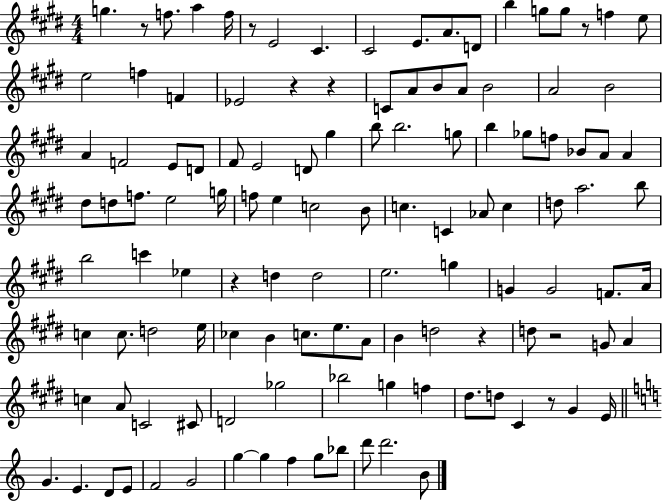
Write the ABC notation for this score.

X:1
T:
M:4/4
L:1/8
K:E
=g3 z =f3/2 a2 =f/2 | z E4 C3 | C4 E3/2 A3/2 =D | b2 =g =g z =f2 e |
e4 =f2 =F2 | _E4 z2 z2 | =C A B A B4 | A4 B4 |
A2 =F4 E =D | F E4 =D g2 | b b6 =g | b2 _g =f _B A A2 |
d =d =f3/2 e4 =g/2 | =f e2 =c4 B | =c3 =C2 _A =c2 | =d a6 b |
b4 =c'2 _e2 | z2 =d2 =d4 | e6 =g2 | =G2 =G4 =F3/2 A/2 |
=c2 =c3/2 =d4 e/2 | _c2 B2 =c3/2 e3/2 A | B2 =d4 z2 | =d z4 =G A2 |
=c2 A =C4 ^C | =D4 _g4 | _b4 =g2 =f2 | d3/2 =d C2 z G2 E/2 ||
K:C
G3 E3 D E | F4 G4 | g2- g2 f2 g _b | d' d'6 B |]